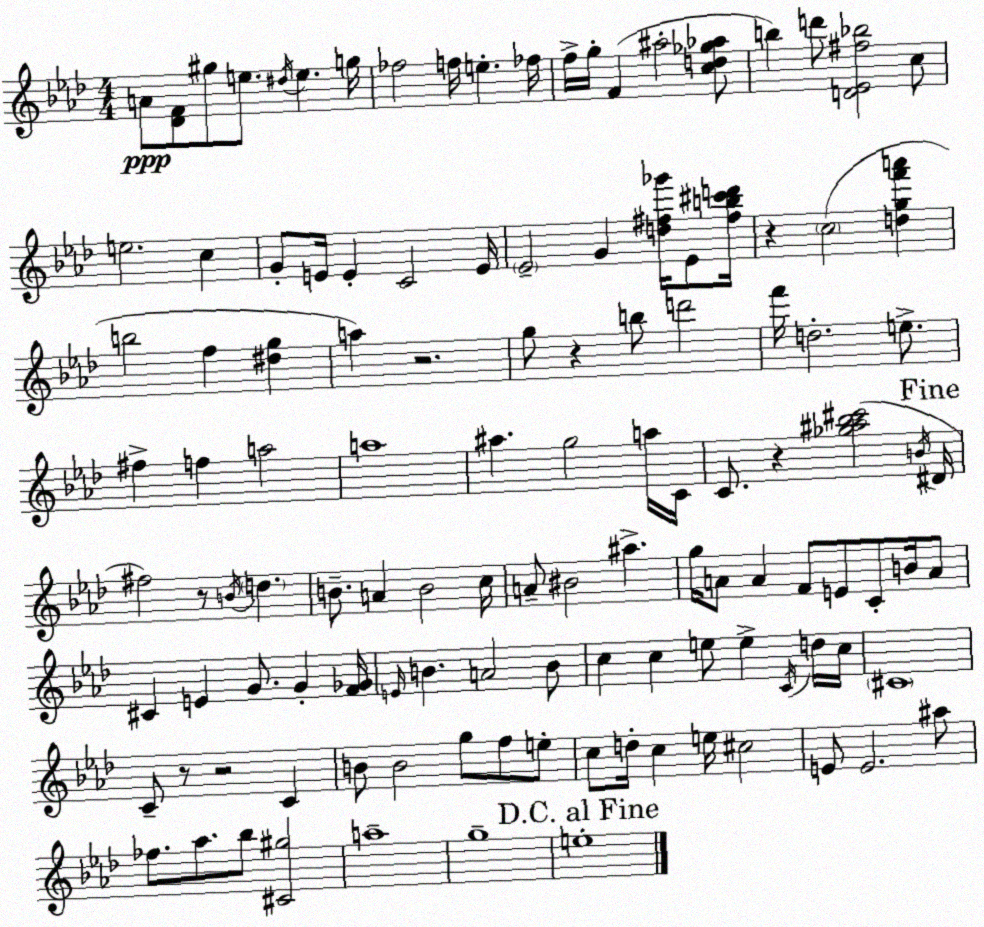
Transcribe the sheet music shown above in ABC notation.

X:1
T:
M:4/4
L:1/8
K:Fm
!ppp!=A [DF] ^g =e3/2 {/^d/2} =e3 =g/2 | _f4 =f/2 .=e3 _f/2 | !accent!f/2 .g/2 (F2 .^a4 [c=d_g_a] | =b2) =d' [=DE^f_b]4 c |
=e6 c2 | .G =E/2 .=E2 C4 =E/2 | !tenuto!E4 G2 [=d^f_g']/2 E [^f=b^c'=d']/2 | z2 (c4 [=dgf'=a']2 |
=b4 f2 [^dg]2 | =a2) z6 | g z2 =b =d'4 | f'/2 .=d6 !accent!=e3/2 |
!accent!^f2 =f2 =a4 | =a8 | ^a3 g4 =a/2 C/2 | C3/2 z2 ([_g^ab^c']4 {/=B/2} ^D/2 "^Fine"|
^f4) z {/=B/2} =d3 | !tenuto!=B3/2 =A2 =B4 c/2 | !tenuto!=A ^B4 !accent!^a3 | g/2 =A =A2 F =E .C =B/2 =A |
^C2 =E2 G3/2 .G2 [F_G]/2 | {=E/2} =B3 =A4 =B | c2 c2 =e !accent!=e2 {/C/2} =d/2 c/2 | ^C8 |
!tenuto!C z z4 C2 | =B =B4 g f .=e | c .=d/2 c2 =e/2 ^c4 | =E =E6 ^a |
_f3/2 a3/2 b [^C^g]4 | !tenuto!=a8 | !tenuto!g8 | .=e8 "^D.C. al Fine"|]